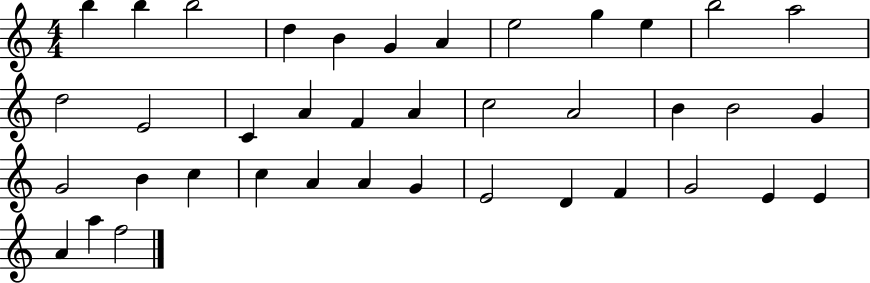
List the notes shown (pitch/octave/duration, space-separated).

B5/q B5/q B5/h D5/q B4/q G4/q A4/q E5/h G5/q E5/q B5/h A5/h D5/h E4/h C4/q A4/q F4/q A4/q C5/h A4/h B4/q B4/h G4/q G4/h B4/q C5/q C5/q A4/q A4/q G4/q E4/h D4/q F4/q G4/h E4/q E4/q A4/q A5/q F5/h